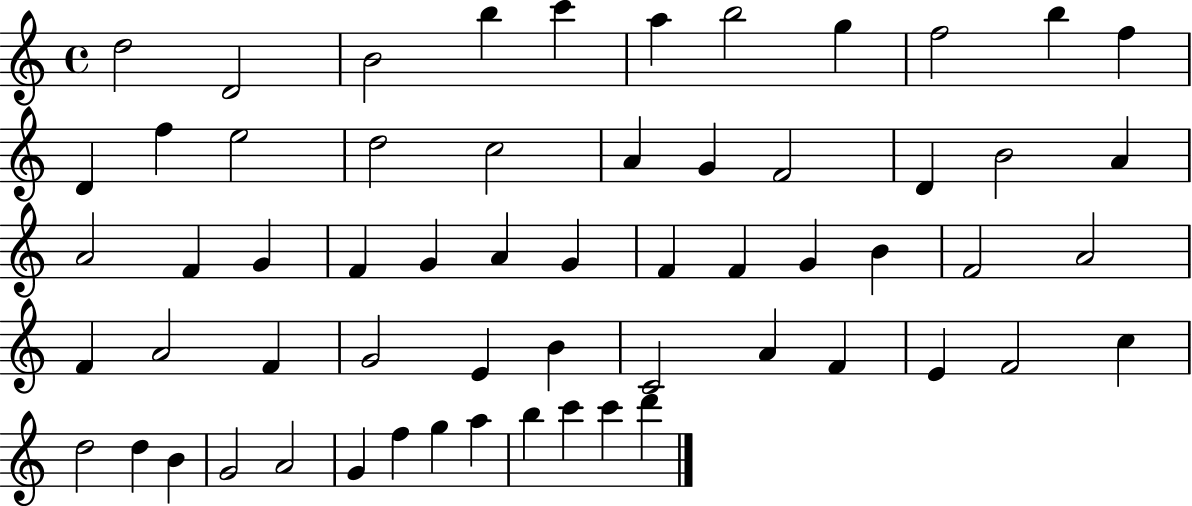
D5/h D4/h B4/h B5/q C6/q A5/q B5/h G5/q F5/h B5/q F5/q D4/q F5/q E5/h D5/h C5/h A4/q G4/q F4/h D4/q B4/h A4/q A4/h F4/q G4/q F4/q G4/q A4/q G4/q F4/q F4/q G4/q B4/q F4/h A4/h F4/q A4/h F4/q G4/h E4/q B4/q C4/h A4/q F4/q E4/q F4/h C5/q D5/h D5/q B4/q G4/h A4/h G4/q F5/q G5/q A5/q B5/q C6/q C6/q D6/q